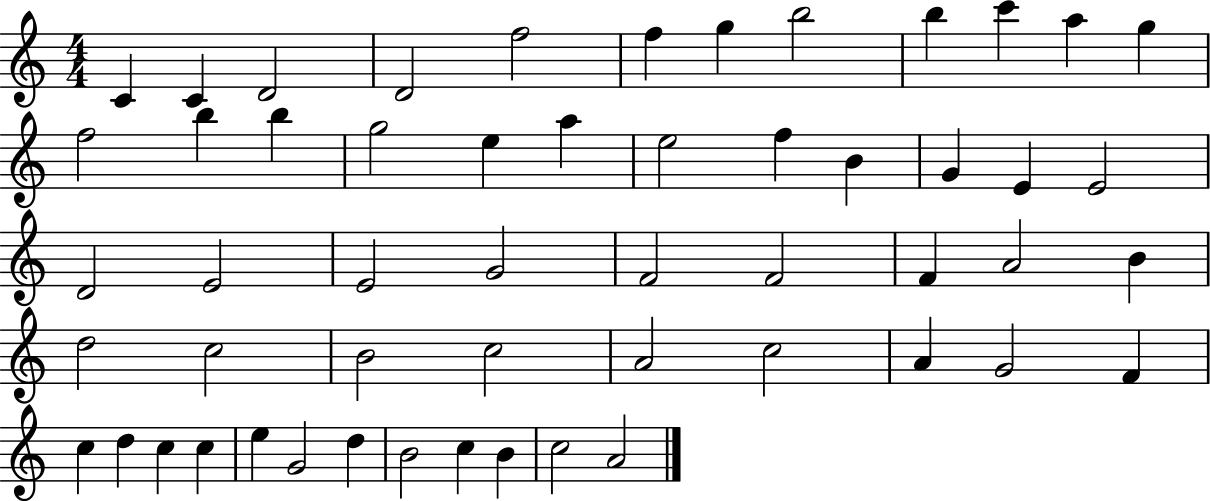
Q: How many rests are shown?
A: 0